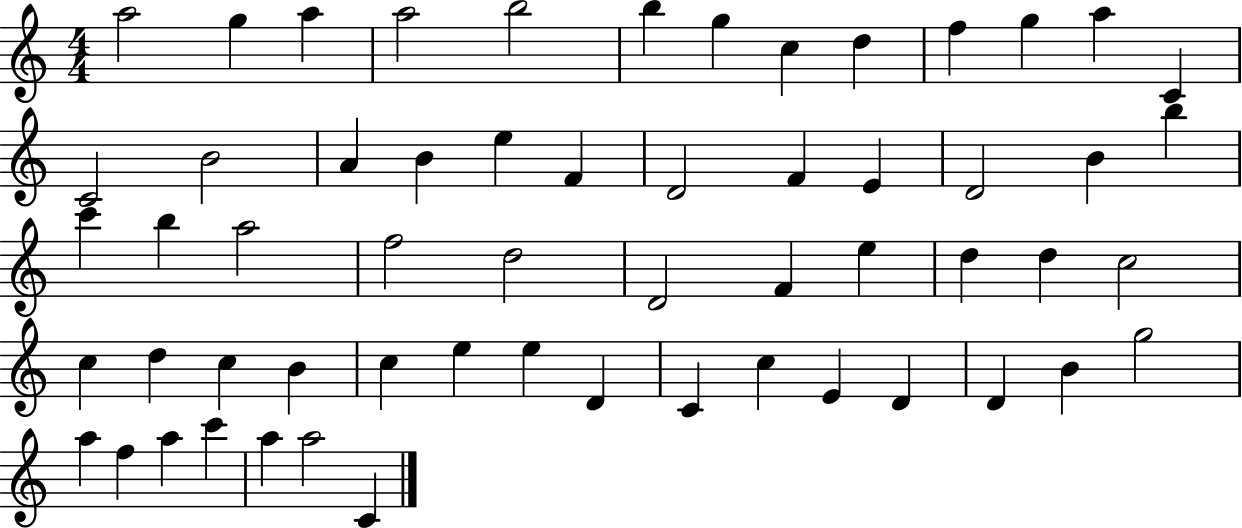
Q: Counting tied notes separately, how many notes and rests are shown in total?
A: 58